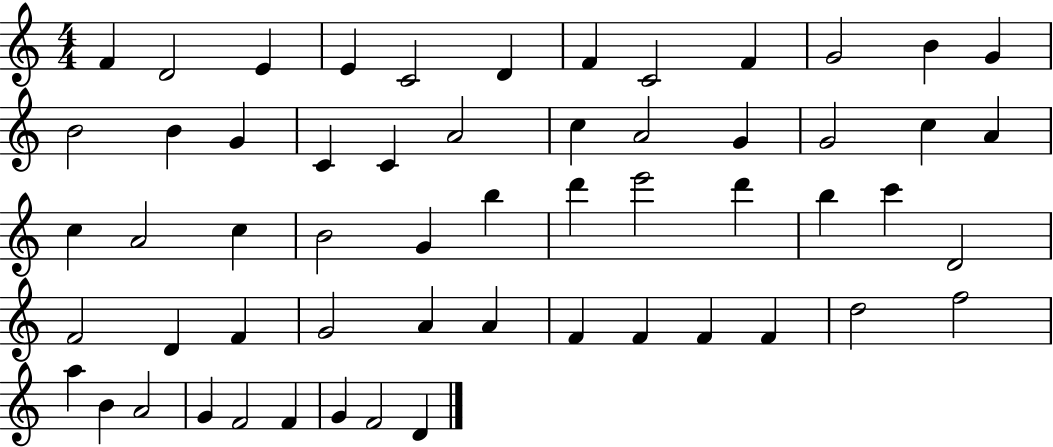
F4/q D4/h E4/q E4/q C4/h D4/q F4/q C4/h F4/q G4/h B4/q G4/q B4/h B4/q G4/q C4/q C4/q A4/h C5/q A4/h G4/q G4/h C5/q A4/q C5/q A4/h C5/q B4/h G4/q B5/q D6/q E6/h D6/q B5/q C6/q D4/h F4/h D4/q F4/q G4/h A4/q A4/q F4/q F4/q F4/q F4/q D5/h F5/h A5/q B4/q A4/h G4/q F4/h F4/q G4/q F4/h D4/q